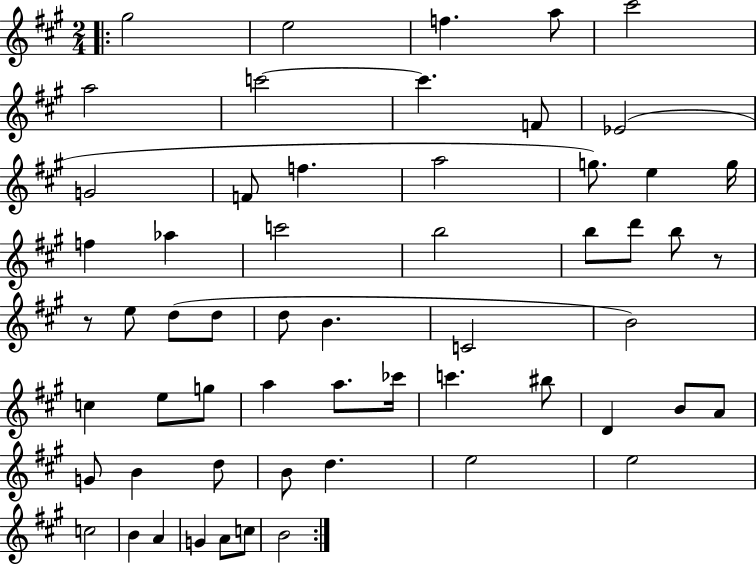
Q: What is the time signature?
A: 2/4